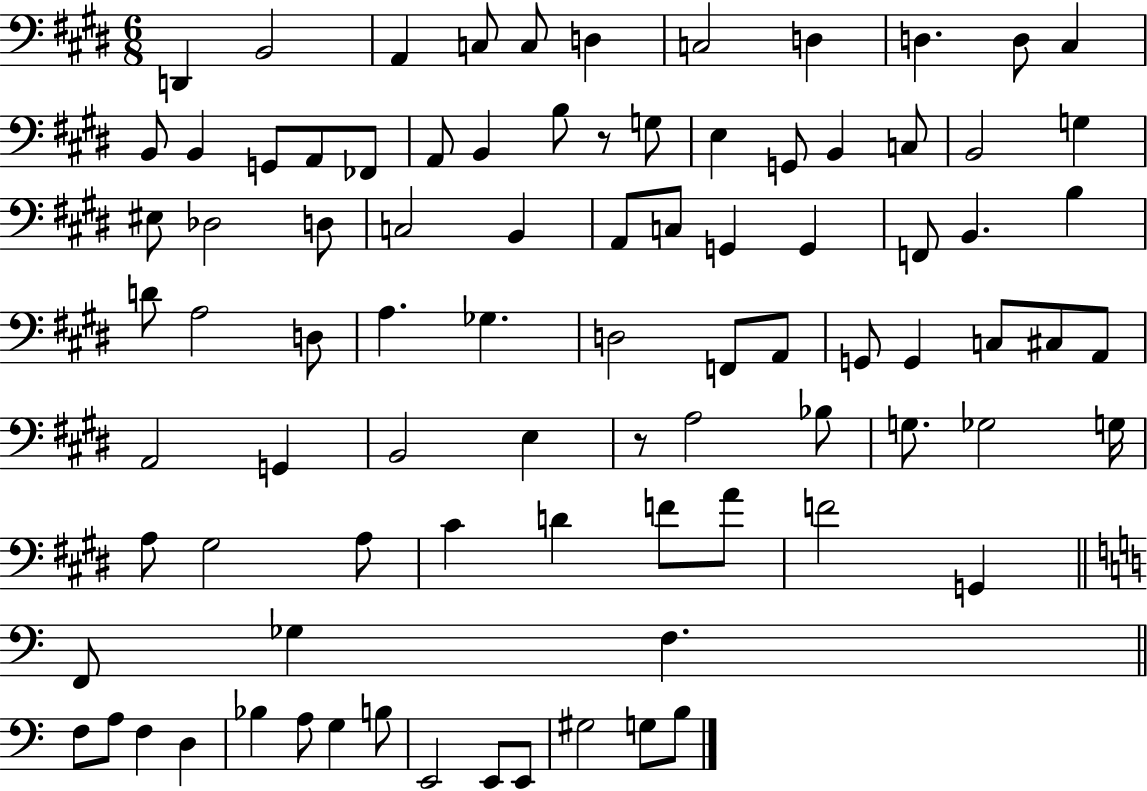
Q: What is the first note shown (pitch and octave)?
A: D2